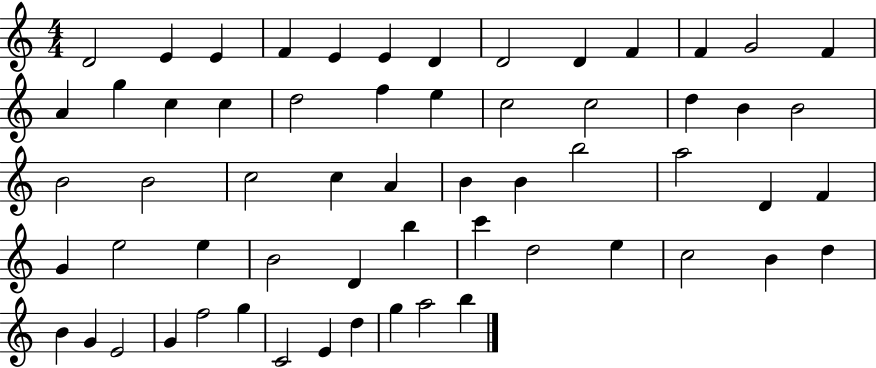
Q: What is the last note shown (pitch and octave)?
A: B5